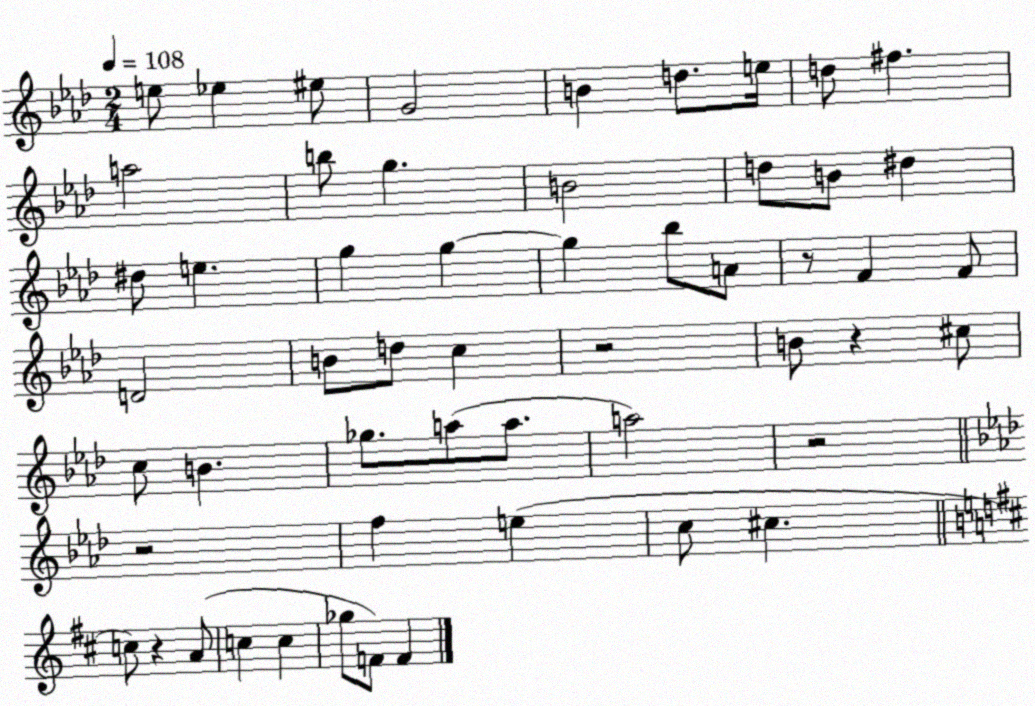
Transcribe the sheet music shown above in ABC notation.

X:1
T:
M:2/4
L:1/8
Q:1/4=108
K:Ab
=e _e2 ^e | G4 | =B2 =d3/2 =e/2 | =d ^f3 |
=a4 | =b g3 | =B4 | =d =B ^d2 |
^d =e3 | g2 g2- | g2 b =A | z F2 F |
=D4 | =B =d c2 | z4 | =B z2 ^c |
c =B3 | _g3/2 (=a =a3/2 | =a4) | z4 ||
K:Fm
z4 | f2 (=e2 | c ^c3 ||
K:D
=c) z2 (A | =c2 =c2 | _g =F) =F2 |]